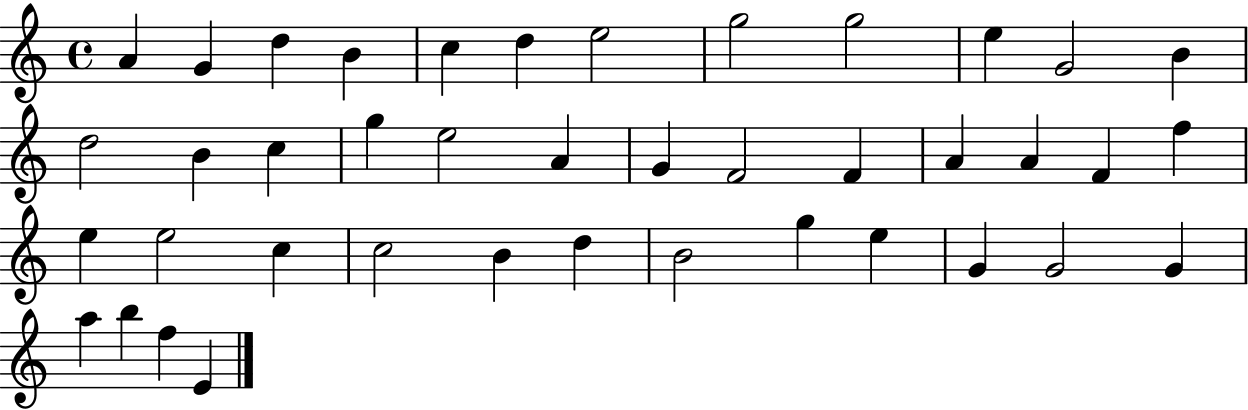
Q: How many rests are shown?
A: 0